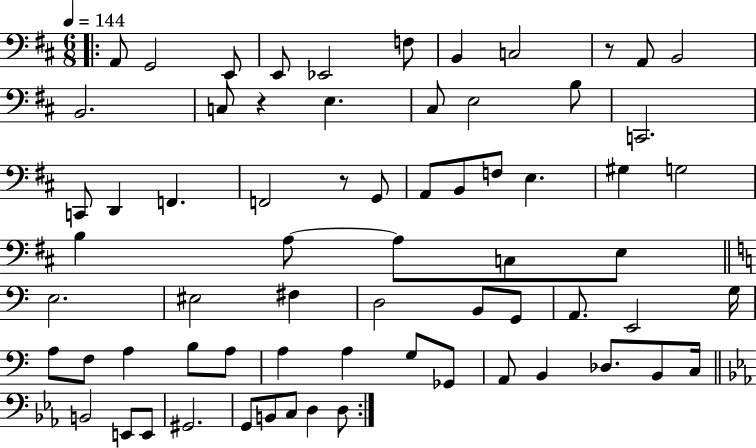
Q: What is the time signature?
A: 6/8